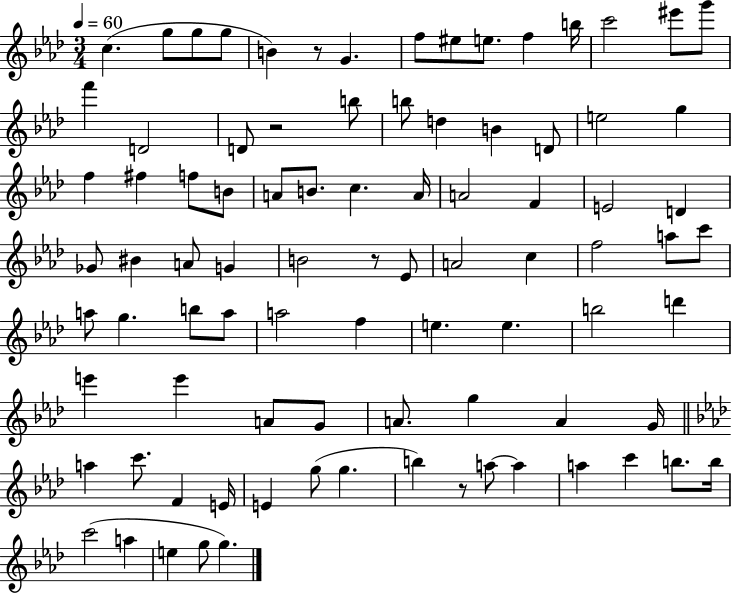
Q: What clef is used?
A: treble